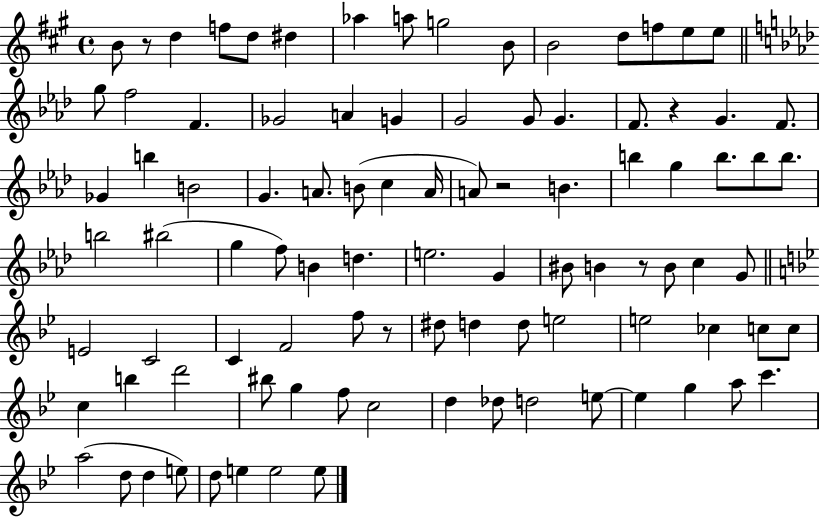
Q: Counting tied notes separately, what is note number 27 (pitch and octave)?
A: Gb4